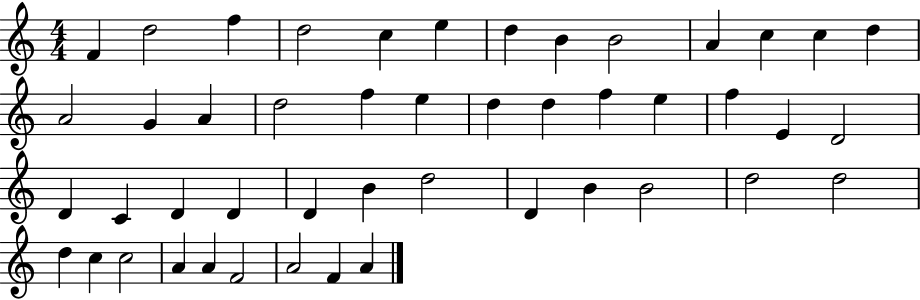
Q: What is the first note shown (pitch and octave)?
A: F4